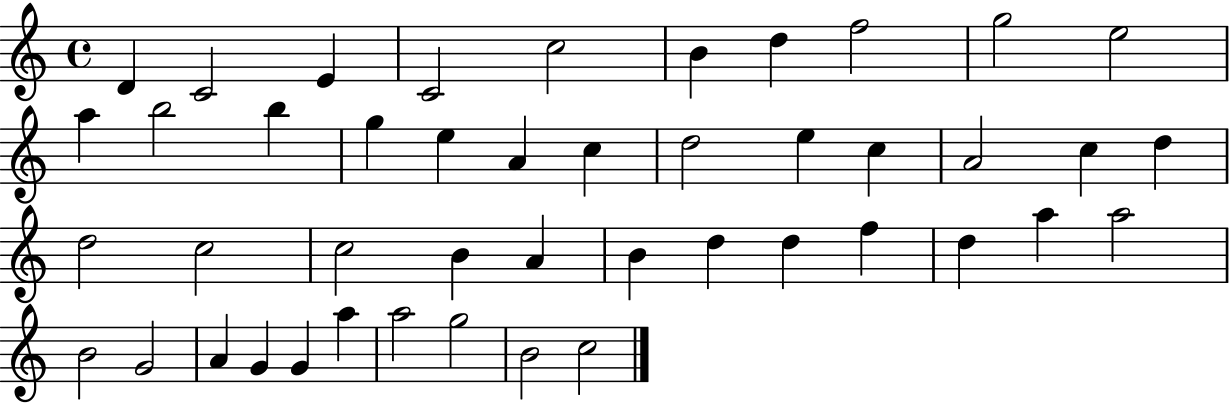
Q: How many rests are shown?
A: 0